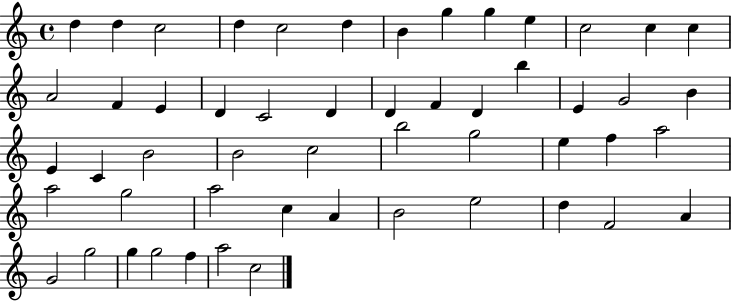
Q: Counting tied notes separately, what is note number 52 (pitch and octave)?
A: A5